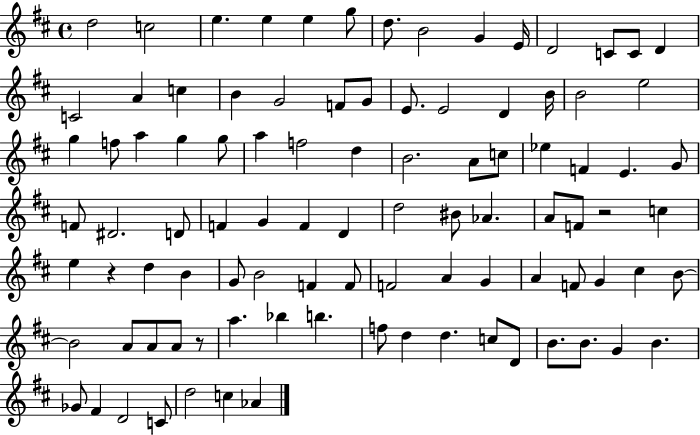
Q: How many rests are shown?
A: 3